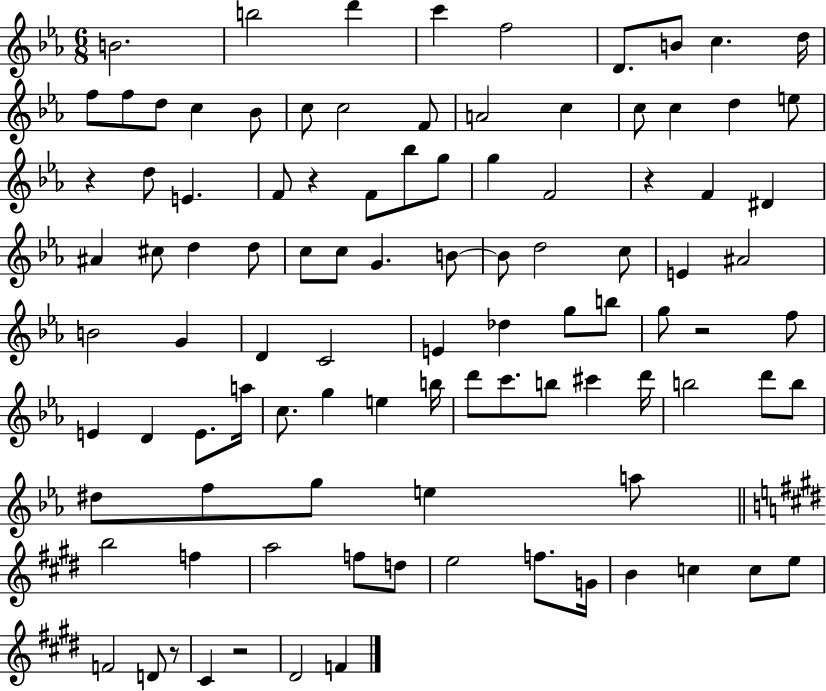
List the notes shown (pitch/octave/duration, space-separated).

B4/h. B5/h D6/q C6/q F5/h D4/e. B4/e C5/q. D5/s F5/e F5/e D5/e C5/q Bb4/e C5/e C5/h F4/e A4/h C5/q C5/e C5/q D5/q E5/e R/q D5/e E4/q. F4/e R/q F4/e Bb5/e G5/e G5/q F4/h R/q F4/q D#4/q A#4/q C#5/e D5/q D5/e C5/e C5/e G4/q. B4/e B4/e D5/h C5/e E4/q A#4/h B4/h G4/q D4/q C4/h E4/q Db5/q G5/e B5/e G5/e R/h F5/e E4/q D4/q E4/e. A5/s C5/e. G5/q E5/q B5/s D6/e C6/e. B5/e C#6/q D6/s B5/h D6/e B5/e D#5/e F5/e G5/e E5/q A5/e B5/h F5/q A5/h F5/e D5/e E5/h F5/e. G4/s B4/q C5/q C5/e E5/e F4/h D4/e R/e C#4/q R/h D#4/h F4/q